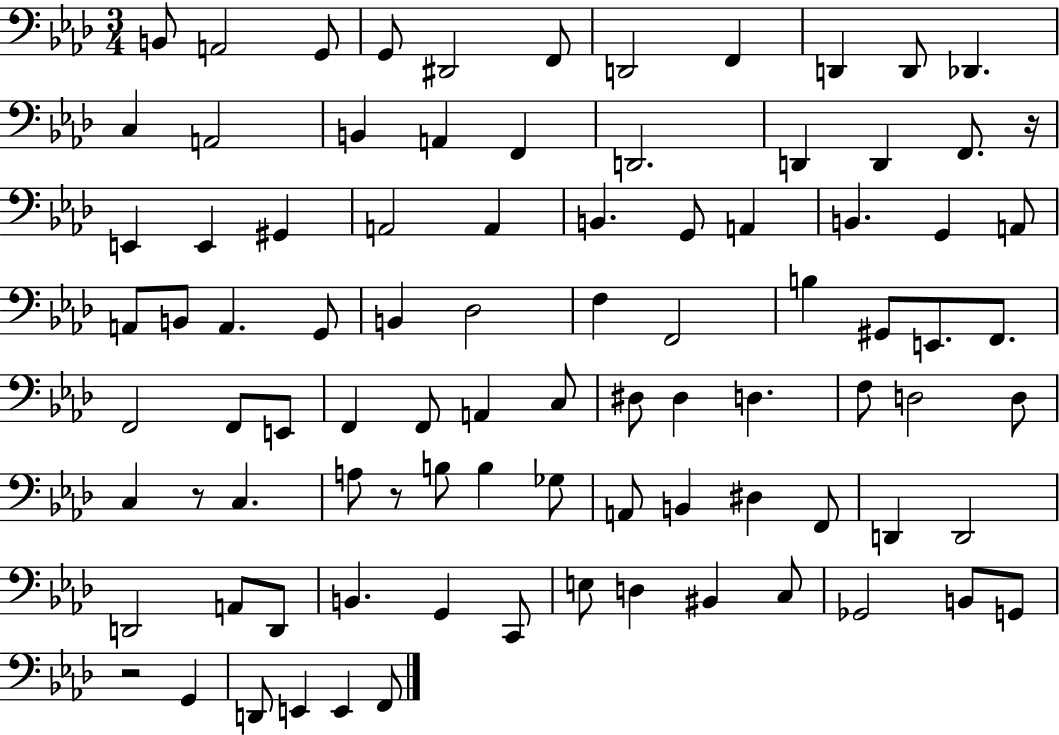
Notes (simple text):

B2/e A2/h G2/e G2/e D#2/h F2/e D2/h F2/q D2/q D2/e Db2/q. C3/q A2/h B2/q A2/q F2/q D2/h. D2/q D2/q F2/e. R/s E2/q E2/q G#2/q A2/h A2/q B2/q. G2/e A2/q B2/q. G2/q A2/e A2/e B2/e A2/q. G2/e B2/q Db3/h F3/q F2/h B3/q G#2/e E2/e. F2/e. F2/h F2/e E2/e F2/q F2/e A2/q C3/e D#3/e D#3/q D3/q. F3/e D3/h D3/e C3/q R/e C3/q. A3/e R/e B3/e B3/q Gb3/e A2/e B2/q D#3/q F2/e D2/q D2/h D2/h A2/e D2/e B2/q. G2/q C2/e E3/e D3/q B#2/q C3/e Gb2/h B2/e G2/e R/h G2/q D2/e E2/q E2/q F2/e